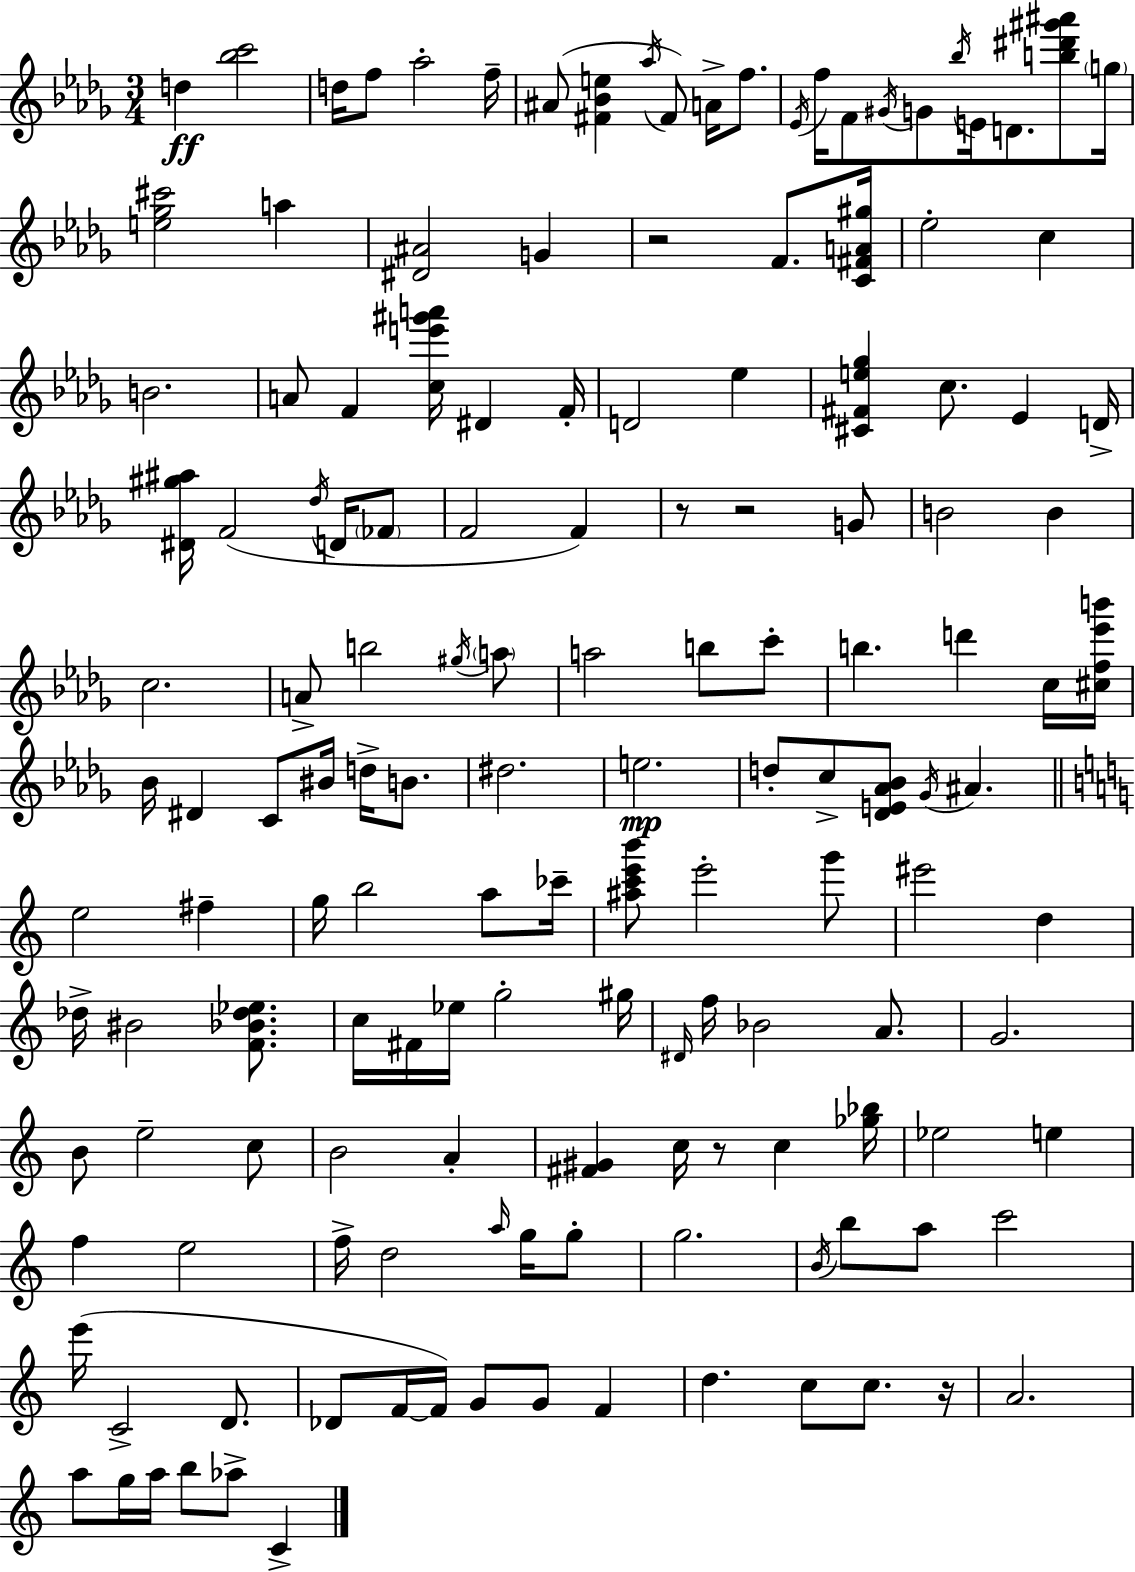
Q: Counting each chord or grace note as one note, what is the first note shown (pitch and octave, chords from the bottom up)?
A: D5